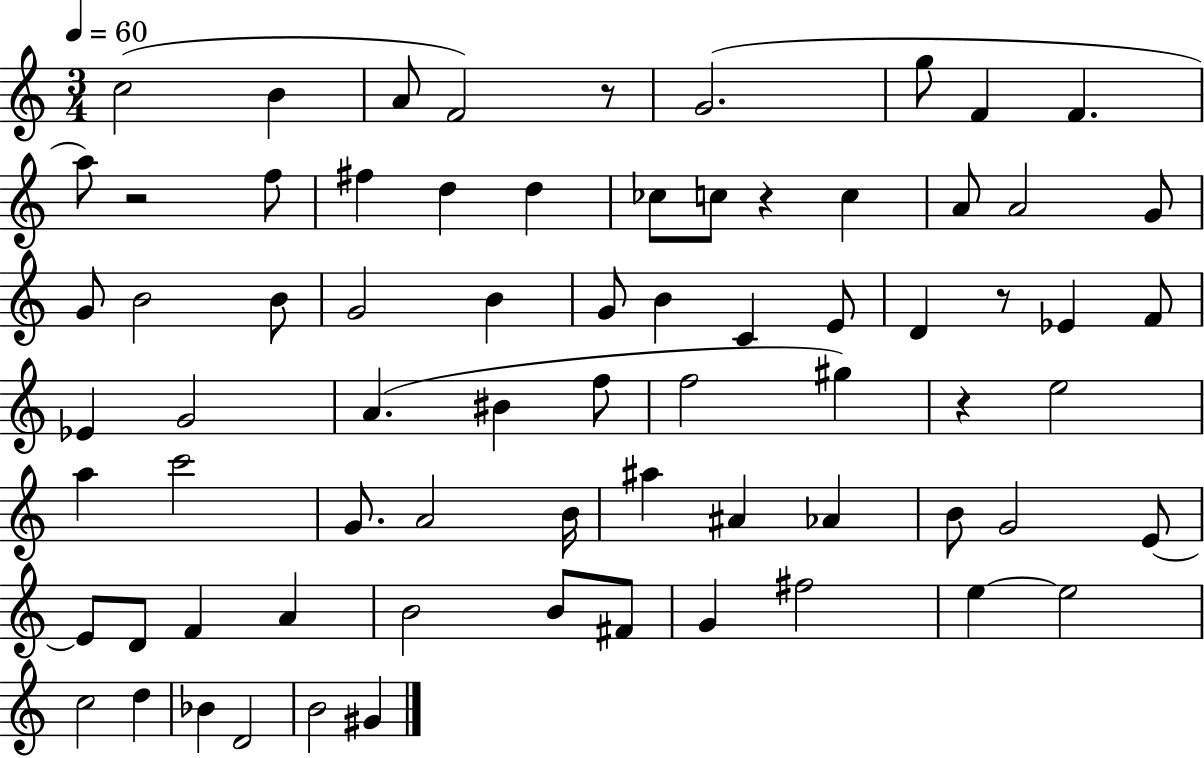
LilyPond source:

{
  \clef treble
  \numericTimeSignature
  \time 3/4
  \key c \major
  \tempo 4 = 60
  c''2( b'4 | a'8 f'2) r8 | g'2.( | g''8 f'4 f'4. | \break a''8) r2 f''8 | fis''4 d''4 d''4 | ces''8 c''8 r4 c''4 | a'8 a'2 g'8 | \break g'8 b'2 b'8 | g'2 b'4 | g'8 b'4 c'4 e'8 | d'4 r8 ees'4 f'8 | \break ees'4 g'2 | a'4.( bis'4 f''8 | f''2 gis''4) | r4 e''2 | \break a''4 c'''2 | g'8. a'2 b'16 | ais''4 ais'4 aes'4 | b'8 g'2 e'8~ | \break e'8 d'8 f'4 a'4 | b'2 b'8 fis'8 | g'4 fis''2 | e''4~ e''2 | \break c''2 d''4 | bes'4 d'2 | b'2 gis'4 | \bar "|."
}